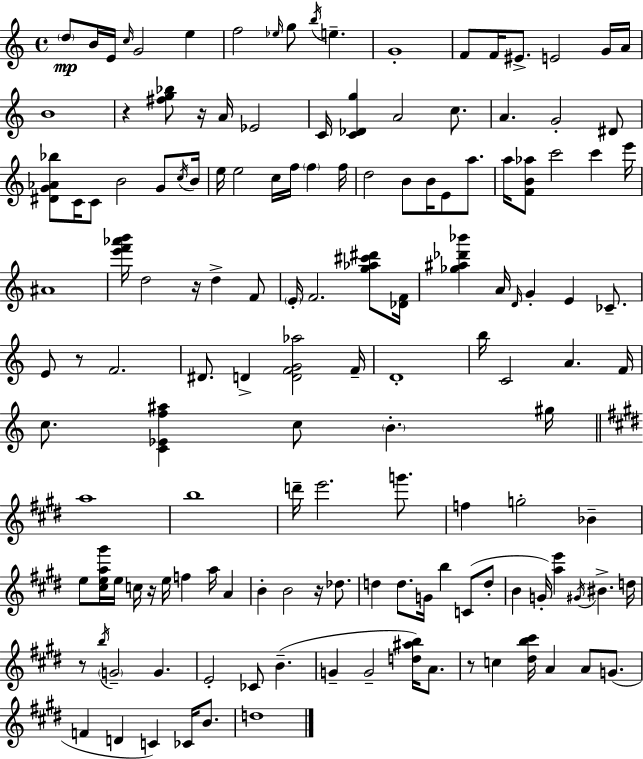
D5/e B4/s E4/s {C5/s} G4/h E5/q F5/h {Eb5/s} G5/e {B5/s} E5/q. G4/w F4/e F4/s E#4/e. E4/h G4/s A4/s B4/w R/q [F#5,G5,Bb5]/e R/s A4/s Eb4/h C4/s [C4,Db4,G5]/q A4/h C5/e. A4/q. G4/h D#4/e [D#4,G4,Ab4,Bb5]/e C4/s C4/e B4/h G4/e {C5/s} B4/s E5/s E5/h C5/s F5/s F5/q F5/s D5/h B4/e B4/s E4/e A5/e. A5/s [F4,B4,Ab5]/e C6/h C6/q E6/s A#4/w [E6,F6,Ab6,B6]/s D5/h R/s D5/q F4/e E4/s F4/h. [G5,Ab5,C#6,D#6]/e [Db4,F4]/s [Gb5,A#5,Db6,Bb6]/q A4/s {D4/s} G4/q E4/q Cb4/e. E4/e R/e F4/h. D#4/e. D4/q [D4,F4,G4,Ab5]/h F4/s D4/w B5/s C4/h A4/q. F4/s C5/e. [C4,Eb4,F5,A#5]/q C5/e B4/q. G#5/s A5/w B5/w D6/s E6/h. G6/e. F5/q G5/h Bb4/q E5/e [C#5,E5,A5,G#6]/s E5/s C5/s R/s E5/s F5/q A5/s A4/q B4/q B4/h R/s Db5/e. D5/q D5/e. G4/s B5/q C4/e D5/e B4/q G4/s [A5,E6]/q {G#4/s} B#4/q. D5/s R/e {B5/s} G4/h G4/q. E4/h Cb4/e B4/q. G4/q G4/h [D5,A#5,B5]/s A4/e. R/e C5/q [D#5,B5,C#6]/s A4/q A4/e G4/e. F4/q D4/q C4/q Cb4/s B4/e. D5/w